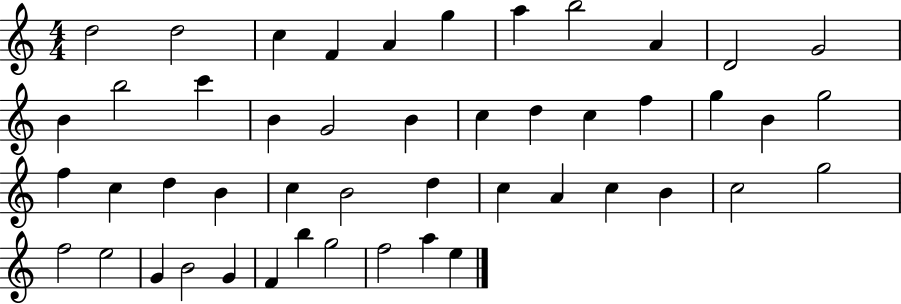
D5/h D5/h C5/q F4/q A4/q G5/q A5/q B5/h A4/q D4/h G4/h B4/q B5/h C6/q B4/q G4/h B4/q C5/q D5/q C5/q F5/q G5/q B4/q G5/h F5/q C5/q D5/q B4/q C5/q B4/h D5/q C5/q A4/q C5/q B4/q C5/h G5/h F5/h E5/h G4/q B4/h G4/q F4/q B5/q G5/h F5/h A5/q E5/q